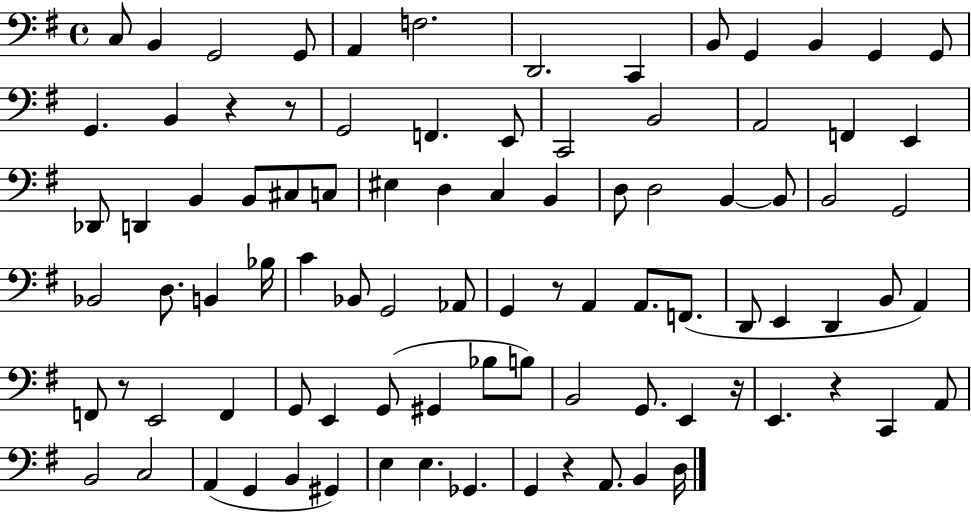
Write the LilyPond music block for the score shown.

{
  \clef bass
  \time 4/4
  \defaultTimeSignature
  \key g \major
  c8 b,4 g,2 g,8 | a,4 f2. | d,2. c,4 | b,8 g,4 b,4 g,4 g,8 | \break g,4. b,4 r4 r8 | g,2 f,4. e,8 | c,2 b,2 | a,2 f,4 e,4 | \break des,8 d,4 b,4 b,8 cis8 c8 | eis4 d4 c4 b,4 | d8 d2 b,4~ b,8 | b,2 g,2 | \break bes,2 d8. b,4 bes16 | c'4 bes,8 g,2 aes,8 | g,4 r8 a,4 a,8. f,8.( | d,8 e,4 d,4 b,8 a,4) | \break f,8 r8 e,2 f,4 | g,8 e,4 g,8( gis,4 bes8 b8) | b,2 g,8. e,4 r16 | e,4. r4 c,4 a,8 | \break b,2 c2 | a,4( g,4 b,4 gis,4) | e4 e4. ges,4. | g,4 r4 a,8. b,4 d16 | \break \bar "|."
}